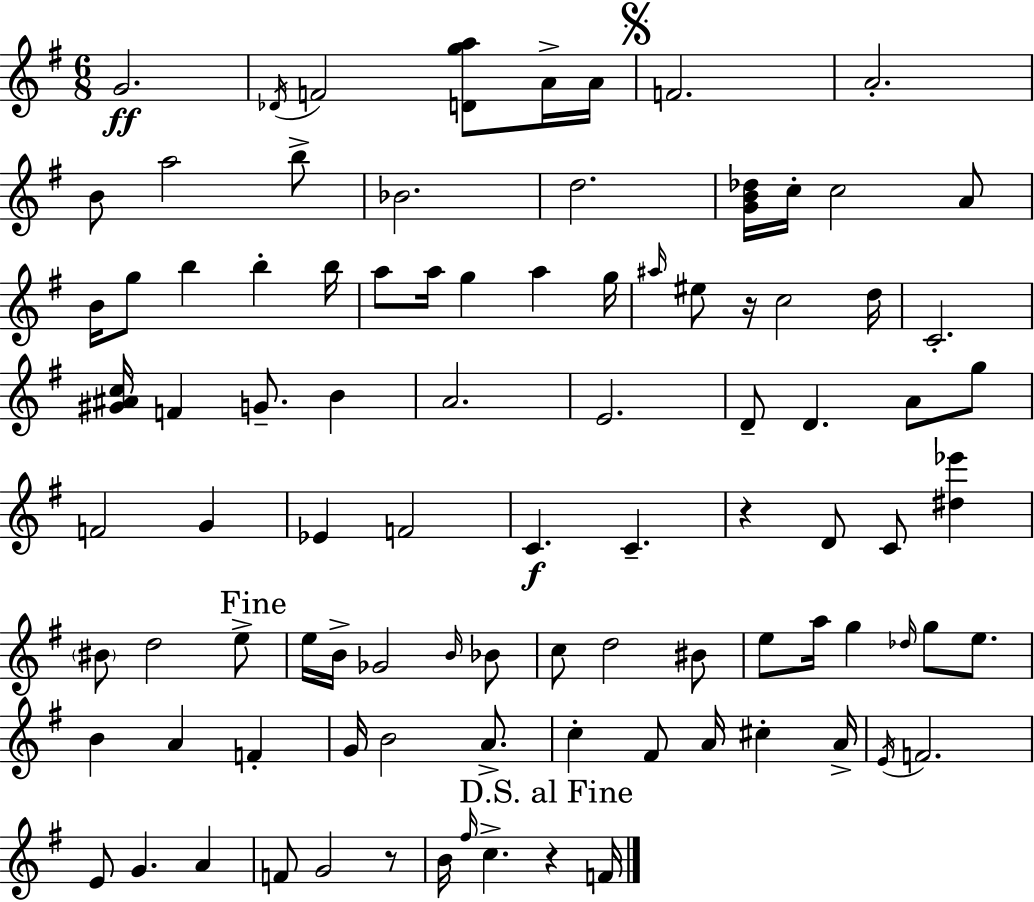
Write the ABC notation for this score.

X:1
T:
M:6/8
L:1/8
K:G
!ff!G6 | {/_D/2} =F4 [=Dga] !accent!A/2 A/2 !segno!| =F6 | .A6 |
B a4 !accent!b | _B6 | d6 | [GB_d]/2 .c/2 c4 A |
B/2 g b2 .b2 b/2 | a a/2 g2 a2 g/2 | {^a/2} ^e z/2 c4 d/2 | .C6 |
[^G^Ac]/2 =F2 !tenuto!=G3/2 B2 | A6 | E6 | !tenuto!D D3 A g |
=F4 G2 | _E2 =F4 | !f!C3 !tenuto!C3 | z2 D C [^d_e']2 |
^B d4 !accent!e "^Fine"| e/2 !accent!B/2 _G4 {B/2} _B | c d4 ^B | e a/2 g2 {_d/2} g e3/2 |
B2 A2 .=F2 | G/2 B4 !accent!A3/2 | .c2 F A/2 .^c2 !accent!A/2 | {/E/2} =F6 |
E G3 A2 | =F G4 z | B/2 {f/2} !accent!c3 z2 =F/2 "^D.S. al Fine"|]